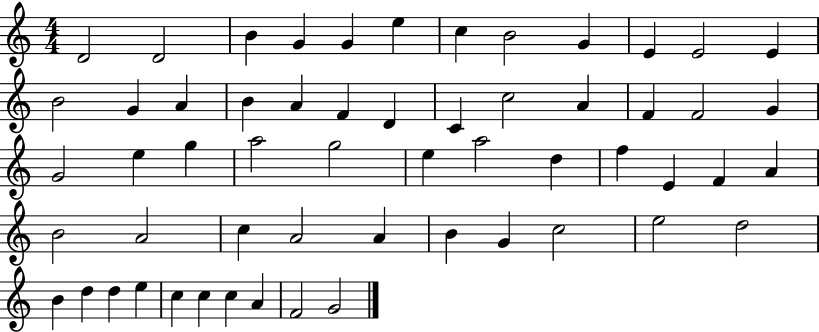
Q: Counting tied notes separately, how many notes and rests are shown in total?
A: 57